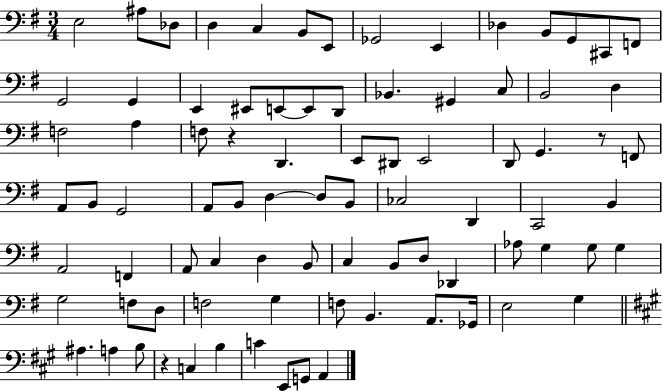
E3/h A#3/e Db3/e D3/q C3/q B2/e E2/e Gb2/h E2/q Db3/q B2/e G2/e C#2/e F2/e G2/h G2/q E2/q E#2/e E2/e E2/e D2/e Bb2/q. G#2/q C3/e B2/h D3/q F3/h A3/q F3/e R/q D2/q. E2/e D#2/e E2/h D2/e G2/q. R/e F2/e A2/e B2/e G2/h A2/e B2/e D3/q D3/e B2/e Cb3/h D2/q C2/h B2/q A2/h F2/q A2/e C3/q D3/q B2/e C3/q B2/e D3/e Db2/q Ab3/e G3/q G3/e G3/q G3/h F3/e D3/e F3/h G3/q F3/e B2/q. A2/e. Gb2/s E3/h G3/q A#3/q. A3/q B3/e R/q C3/q B3/q C4/q E2/e G2/e A2/q